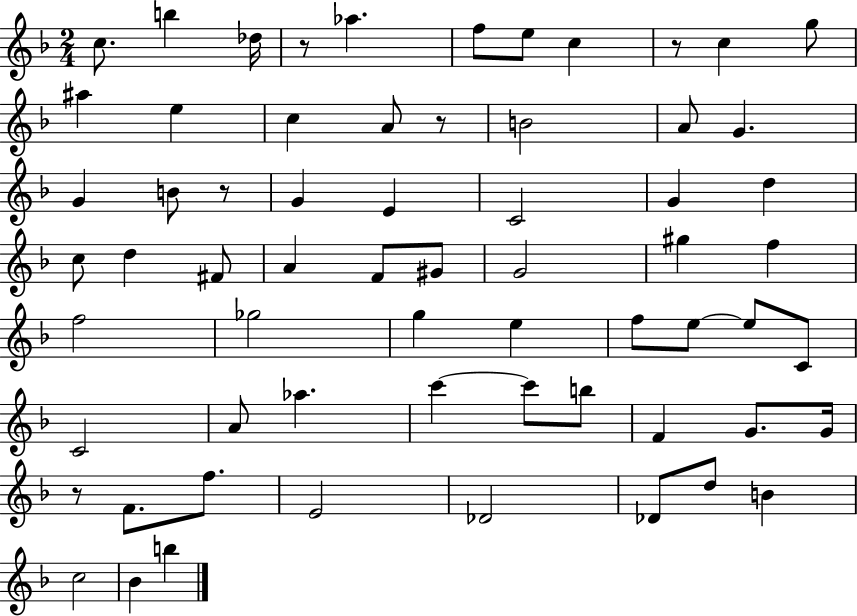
C5/e. B5/q Db5/s R/e Ab5/q. F5/e E5/e C5/q R/e C5/q G5/e A#5/q E5/q C5/q A4/e R/e B4/h A4/e G4/q. G4/q B4/e R/e G4/q E4/q C4/h G4/q D5/q C5/e D5/q F#4/e A4/q F4/e G#4/e G4/h G#5/q F5/q F5/h Gb5/h G5/q E5/q F5/e E5/e E5/e C4/e C4/h A4/e Ab5/q. C6/q C6/e B5/e F4/q G4/e. G4/s R/e F4/e. F5/e. E4/h Db4/h Db4/e D5/e B4/q C5/h Bb4/q B5/q